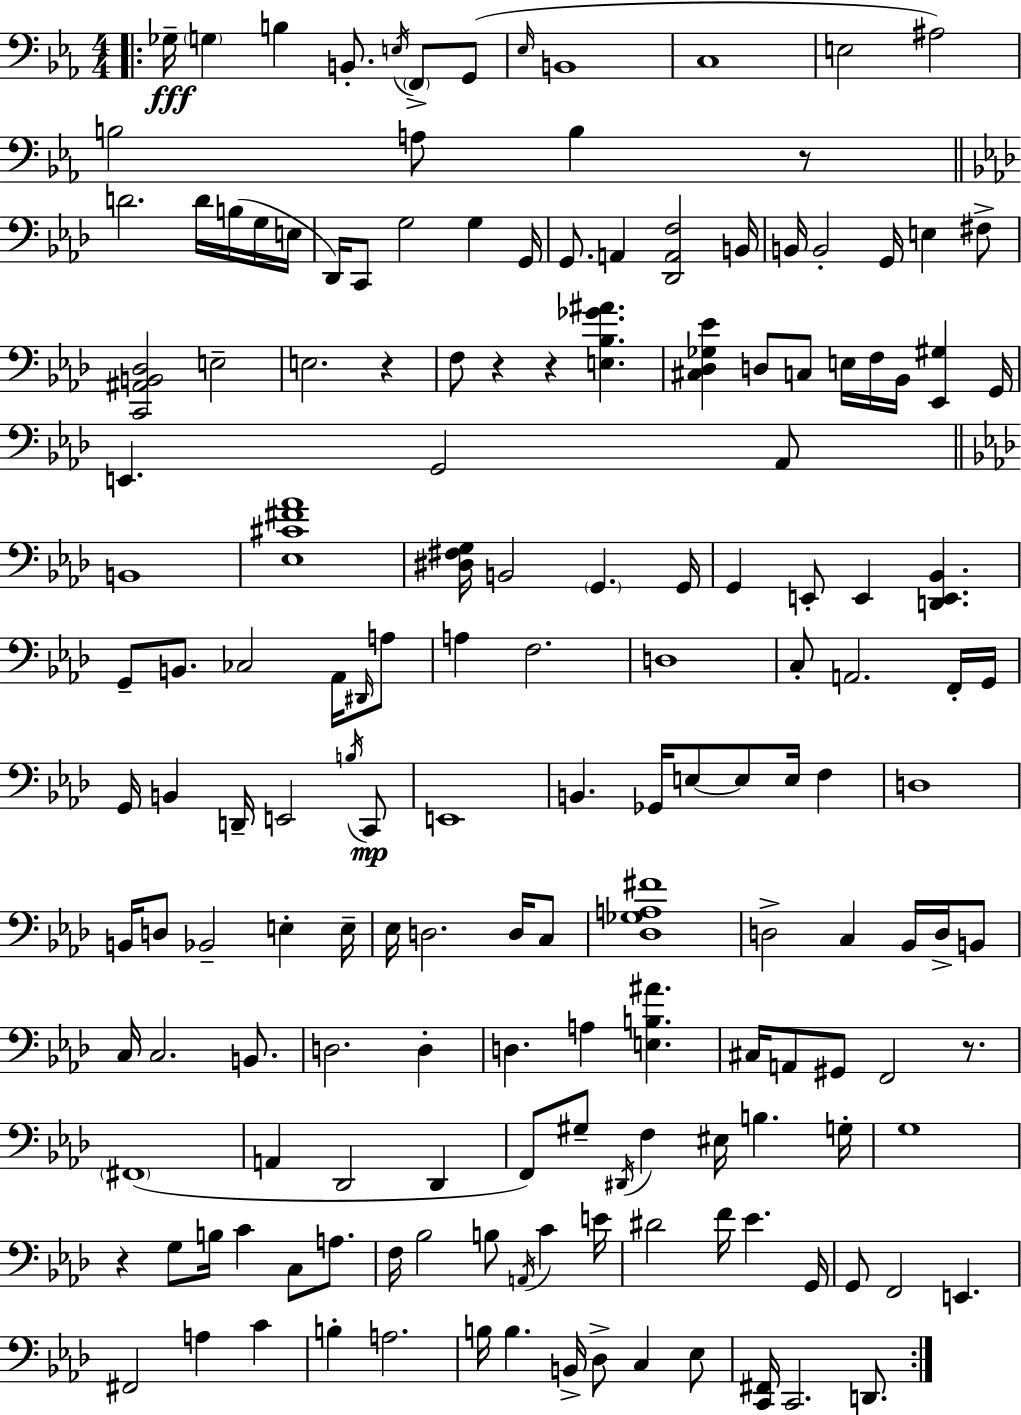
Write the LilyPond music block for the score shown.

{
  \clef bass
  \numericTimeSignature
  \time 4/4
  \key ees \major
  \repeat volta 2 { \bar ".|:" ges16--\fff \parenthesize g4 b4 b,8.-. \acciaccatura { e16 } \parenthesize f,8-> g,8( | \grace { ees16 } b,1 | c1 | e2 ais2) | \break b2 a8 b4 r8 | \bar "||" \break \key aes \major d'2. d'16 b16( g16 e16 | des,16) c,8 g2 g4 g,16 | g,8. a,4 <des, a, f>2 b,16 | b,16 b,2-. g,16 e4 fis8-> | \break <c, ais, b, des>2 e2-- | e2. r4 | f8 r4 r4 <e bes ges' ais'>4. | <cis des ges ees'>4 d8 c8 e16 f16 bes,16 <ees, gis>4 g,16 | \break e,4. g,2 aes,8 | \bar "||" \break \key aes \major b,1 | <ees cis' fis' aes'>1 | <dis fis g>16 b,2 \parenthesize g,4. g,16 | g,4 e,8-. e,4 <d, e, bes,>4. | \break g,8-- b,8. ces2 aes,16 \grace { dis,16 } a8 | a4 f2. | d1 | c8-. a,2. f,16-. g,16 | \break g,16 b,4 d,16-- e,2 \acciaccatura { b16 } c,8\mp | e,1 | b,4. ges,16 e8~ e8 e16 f4 | d1 | \break b,16 d8 bes,2-- e4-. e16-- | ees16 d2. d16 c8 | <des ges a fis'>1 | d2-> c4 bes,16 d16-> b,8 | \break c16 c2. b,8. | d2. d4-. | d4. a4 <e b ais'>4. | cis16 a,8 gis,8 f,2 r8. | \break \parenthesize fis,1( | a,4 des,2 des,4 | f,8) gis8-- \acciaccatura { dis,16 } f4 eis16 b4. g16-. | g1 | \break r4 g8 b16 c'4 c8 a8. | f16 bes2 b8 \acciaccatura { a,16 } c'4 e'16 | dis'2 f'16 ees'4. g,16 | g,8 f,2 e,4. | \break fis,2 a4 c'4 | b4-. a2. | b16 b4. b,16-> des8-> c4 ees8 | <c, fis,>16 c,2. d,8. | \break }
}